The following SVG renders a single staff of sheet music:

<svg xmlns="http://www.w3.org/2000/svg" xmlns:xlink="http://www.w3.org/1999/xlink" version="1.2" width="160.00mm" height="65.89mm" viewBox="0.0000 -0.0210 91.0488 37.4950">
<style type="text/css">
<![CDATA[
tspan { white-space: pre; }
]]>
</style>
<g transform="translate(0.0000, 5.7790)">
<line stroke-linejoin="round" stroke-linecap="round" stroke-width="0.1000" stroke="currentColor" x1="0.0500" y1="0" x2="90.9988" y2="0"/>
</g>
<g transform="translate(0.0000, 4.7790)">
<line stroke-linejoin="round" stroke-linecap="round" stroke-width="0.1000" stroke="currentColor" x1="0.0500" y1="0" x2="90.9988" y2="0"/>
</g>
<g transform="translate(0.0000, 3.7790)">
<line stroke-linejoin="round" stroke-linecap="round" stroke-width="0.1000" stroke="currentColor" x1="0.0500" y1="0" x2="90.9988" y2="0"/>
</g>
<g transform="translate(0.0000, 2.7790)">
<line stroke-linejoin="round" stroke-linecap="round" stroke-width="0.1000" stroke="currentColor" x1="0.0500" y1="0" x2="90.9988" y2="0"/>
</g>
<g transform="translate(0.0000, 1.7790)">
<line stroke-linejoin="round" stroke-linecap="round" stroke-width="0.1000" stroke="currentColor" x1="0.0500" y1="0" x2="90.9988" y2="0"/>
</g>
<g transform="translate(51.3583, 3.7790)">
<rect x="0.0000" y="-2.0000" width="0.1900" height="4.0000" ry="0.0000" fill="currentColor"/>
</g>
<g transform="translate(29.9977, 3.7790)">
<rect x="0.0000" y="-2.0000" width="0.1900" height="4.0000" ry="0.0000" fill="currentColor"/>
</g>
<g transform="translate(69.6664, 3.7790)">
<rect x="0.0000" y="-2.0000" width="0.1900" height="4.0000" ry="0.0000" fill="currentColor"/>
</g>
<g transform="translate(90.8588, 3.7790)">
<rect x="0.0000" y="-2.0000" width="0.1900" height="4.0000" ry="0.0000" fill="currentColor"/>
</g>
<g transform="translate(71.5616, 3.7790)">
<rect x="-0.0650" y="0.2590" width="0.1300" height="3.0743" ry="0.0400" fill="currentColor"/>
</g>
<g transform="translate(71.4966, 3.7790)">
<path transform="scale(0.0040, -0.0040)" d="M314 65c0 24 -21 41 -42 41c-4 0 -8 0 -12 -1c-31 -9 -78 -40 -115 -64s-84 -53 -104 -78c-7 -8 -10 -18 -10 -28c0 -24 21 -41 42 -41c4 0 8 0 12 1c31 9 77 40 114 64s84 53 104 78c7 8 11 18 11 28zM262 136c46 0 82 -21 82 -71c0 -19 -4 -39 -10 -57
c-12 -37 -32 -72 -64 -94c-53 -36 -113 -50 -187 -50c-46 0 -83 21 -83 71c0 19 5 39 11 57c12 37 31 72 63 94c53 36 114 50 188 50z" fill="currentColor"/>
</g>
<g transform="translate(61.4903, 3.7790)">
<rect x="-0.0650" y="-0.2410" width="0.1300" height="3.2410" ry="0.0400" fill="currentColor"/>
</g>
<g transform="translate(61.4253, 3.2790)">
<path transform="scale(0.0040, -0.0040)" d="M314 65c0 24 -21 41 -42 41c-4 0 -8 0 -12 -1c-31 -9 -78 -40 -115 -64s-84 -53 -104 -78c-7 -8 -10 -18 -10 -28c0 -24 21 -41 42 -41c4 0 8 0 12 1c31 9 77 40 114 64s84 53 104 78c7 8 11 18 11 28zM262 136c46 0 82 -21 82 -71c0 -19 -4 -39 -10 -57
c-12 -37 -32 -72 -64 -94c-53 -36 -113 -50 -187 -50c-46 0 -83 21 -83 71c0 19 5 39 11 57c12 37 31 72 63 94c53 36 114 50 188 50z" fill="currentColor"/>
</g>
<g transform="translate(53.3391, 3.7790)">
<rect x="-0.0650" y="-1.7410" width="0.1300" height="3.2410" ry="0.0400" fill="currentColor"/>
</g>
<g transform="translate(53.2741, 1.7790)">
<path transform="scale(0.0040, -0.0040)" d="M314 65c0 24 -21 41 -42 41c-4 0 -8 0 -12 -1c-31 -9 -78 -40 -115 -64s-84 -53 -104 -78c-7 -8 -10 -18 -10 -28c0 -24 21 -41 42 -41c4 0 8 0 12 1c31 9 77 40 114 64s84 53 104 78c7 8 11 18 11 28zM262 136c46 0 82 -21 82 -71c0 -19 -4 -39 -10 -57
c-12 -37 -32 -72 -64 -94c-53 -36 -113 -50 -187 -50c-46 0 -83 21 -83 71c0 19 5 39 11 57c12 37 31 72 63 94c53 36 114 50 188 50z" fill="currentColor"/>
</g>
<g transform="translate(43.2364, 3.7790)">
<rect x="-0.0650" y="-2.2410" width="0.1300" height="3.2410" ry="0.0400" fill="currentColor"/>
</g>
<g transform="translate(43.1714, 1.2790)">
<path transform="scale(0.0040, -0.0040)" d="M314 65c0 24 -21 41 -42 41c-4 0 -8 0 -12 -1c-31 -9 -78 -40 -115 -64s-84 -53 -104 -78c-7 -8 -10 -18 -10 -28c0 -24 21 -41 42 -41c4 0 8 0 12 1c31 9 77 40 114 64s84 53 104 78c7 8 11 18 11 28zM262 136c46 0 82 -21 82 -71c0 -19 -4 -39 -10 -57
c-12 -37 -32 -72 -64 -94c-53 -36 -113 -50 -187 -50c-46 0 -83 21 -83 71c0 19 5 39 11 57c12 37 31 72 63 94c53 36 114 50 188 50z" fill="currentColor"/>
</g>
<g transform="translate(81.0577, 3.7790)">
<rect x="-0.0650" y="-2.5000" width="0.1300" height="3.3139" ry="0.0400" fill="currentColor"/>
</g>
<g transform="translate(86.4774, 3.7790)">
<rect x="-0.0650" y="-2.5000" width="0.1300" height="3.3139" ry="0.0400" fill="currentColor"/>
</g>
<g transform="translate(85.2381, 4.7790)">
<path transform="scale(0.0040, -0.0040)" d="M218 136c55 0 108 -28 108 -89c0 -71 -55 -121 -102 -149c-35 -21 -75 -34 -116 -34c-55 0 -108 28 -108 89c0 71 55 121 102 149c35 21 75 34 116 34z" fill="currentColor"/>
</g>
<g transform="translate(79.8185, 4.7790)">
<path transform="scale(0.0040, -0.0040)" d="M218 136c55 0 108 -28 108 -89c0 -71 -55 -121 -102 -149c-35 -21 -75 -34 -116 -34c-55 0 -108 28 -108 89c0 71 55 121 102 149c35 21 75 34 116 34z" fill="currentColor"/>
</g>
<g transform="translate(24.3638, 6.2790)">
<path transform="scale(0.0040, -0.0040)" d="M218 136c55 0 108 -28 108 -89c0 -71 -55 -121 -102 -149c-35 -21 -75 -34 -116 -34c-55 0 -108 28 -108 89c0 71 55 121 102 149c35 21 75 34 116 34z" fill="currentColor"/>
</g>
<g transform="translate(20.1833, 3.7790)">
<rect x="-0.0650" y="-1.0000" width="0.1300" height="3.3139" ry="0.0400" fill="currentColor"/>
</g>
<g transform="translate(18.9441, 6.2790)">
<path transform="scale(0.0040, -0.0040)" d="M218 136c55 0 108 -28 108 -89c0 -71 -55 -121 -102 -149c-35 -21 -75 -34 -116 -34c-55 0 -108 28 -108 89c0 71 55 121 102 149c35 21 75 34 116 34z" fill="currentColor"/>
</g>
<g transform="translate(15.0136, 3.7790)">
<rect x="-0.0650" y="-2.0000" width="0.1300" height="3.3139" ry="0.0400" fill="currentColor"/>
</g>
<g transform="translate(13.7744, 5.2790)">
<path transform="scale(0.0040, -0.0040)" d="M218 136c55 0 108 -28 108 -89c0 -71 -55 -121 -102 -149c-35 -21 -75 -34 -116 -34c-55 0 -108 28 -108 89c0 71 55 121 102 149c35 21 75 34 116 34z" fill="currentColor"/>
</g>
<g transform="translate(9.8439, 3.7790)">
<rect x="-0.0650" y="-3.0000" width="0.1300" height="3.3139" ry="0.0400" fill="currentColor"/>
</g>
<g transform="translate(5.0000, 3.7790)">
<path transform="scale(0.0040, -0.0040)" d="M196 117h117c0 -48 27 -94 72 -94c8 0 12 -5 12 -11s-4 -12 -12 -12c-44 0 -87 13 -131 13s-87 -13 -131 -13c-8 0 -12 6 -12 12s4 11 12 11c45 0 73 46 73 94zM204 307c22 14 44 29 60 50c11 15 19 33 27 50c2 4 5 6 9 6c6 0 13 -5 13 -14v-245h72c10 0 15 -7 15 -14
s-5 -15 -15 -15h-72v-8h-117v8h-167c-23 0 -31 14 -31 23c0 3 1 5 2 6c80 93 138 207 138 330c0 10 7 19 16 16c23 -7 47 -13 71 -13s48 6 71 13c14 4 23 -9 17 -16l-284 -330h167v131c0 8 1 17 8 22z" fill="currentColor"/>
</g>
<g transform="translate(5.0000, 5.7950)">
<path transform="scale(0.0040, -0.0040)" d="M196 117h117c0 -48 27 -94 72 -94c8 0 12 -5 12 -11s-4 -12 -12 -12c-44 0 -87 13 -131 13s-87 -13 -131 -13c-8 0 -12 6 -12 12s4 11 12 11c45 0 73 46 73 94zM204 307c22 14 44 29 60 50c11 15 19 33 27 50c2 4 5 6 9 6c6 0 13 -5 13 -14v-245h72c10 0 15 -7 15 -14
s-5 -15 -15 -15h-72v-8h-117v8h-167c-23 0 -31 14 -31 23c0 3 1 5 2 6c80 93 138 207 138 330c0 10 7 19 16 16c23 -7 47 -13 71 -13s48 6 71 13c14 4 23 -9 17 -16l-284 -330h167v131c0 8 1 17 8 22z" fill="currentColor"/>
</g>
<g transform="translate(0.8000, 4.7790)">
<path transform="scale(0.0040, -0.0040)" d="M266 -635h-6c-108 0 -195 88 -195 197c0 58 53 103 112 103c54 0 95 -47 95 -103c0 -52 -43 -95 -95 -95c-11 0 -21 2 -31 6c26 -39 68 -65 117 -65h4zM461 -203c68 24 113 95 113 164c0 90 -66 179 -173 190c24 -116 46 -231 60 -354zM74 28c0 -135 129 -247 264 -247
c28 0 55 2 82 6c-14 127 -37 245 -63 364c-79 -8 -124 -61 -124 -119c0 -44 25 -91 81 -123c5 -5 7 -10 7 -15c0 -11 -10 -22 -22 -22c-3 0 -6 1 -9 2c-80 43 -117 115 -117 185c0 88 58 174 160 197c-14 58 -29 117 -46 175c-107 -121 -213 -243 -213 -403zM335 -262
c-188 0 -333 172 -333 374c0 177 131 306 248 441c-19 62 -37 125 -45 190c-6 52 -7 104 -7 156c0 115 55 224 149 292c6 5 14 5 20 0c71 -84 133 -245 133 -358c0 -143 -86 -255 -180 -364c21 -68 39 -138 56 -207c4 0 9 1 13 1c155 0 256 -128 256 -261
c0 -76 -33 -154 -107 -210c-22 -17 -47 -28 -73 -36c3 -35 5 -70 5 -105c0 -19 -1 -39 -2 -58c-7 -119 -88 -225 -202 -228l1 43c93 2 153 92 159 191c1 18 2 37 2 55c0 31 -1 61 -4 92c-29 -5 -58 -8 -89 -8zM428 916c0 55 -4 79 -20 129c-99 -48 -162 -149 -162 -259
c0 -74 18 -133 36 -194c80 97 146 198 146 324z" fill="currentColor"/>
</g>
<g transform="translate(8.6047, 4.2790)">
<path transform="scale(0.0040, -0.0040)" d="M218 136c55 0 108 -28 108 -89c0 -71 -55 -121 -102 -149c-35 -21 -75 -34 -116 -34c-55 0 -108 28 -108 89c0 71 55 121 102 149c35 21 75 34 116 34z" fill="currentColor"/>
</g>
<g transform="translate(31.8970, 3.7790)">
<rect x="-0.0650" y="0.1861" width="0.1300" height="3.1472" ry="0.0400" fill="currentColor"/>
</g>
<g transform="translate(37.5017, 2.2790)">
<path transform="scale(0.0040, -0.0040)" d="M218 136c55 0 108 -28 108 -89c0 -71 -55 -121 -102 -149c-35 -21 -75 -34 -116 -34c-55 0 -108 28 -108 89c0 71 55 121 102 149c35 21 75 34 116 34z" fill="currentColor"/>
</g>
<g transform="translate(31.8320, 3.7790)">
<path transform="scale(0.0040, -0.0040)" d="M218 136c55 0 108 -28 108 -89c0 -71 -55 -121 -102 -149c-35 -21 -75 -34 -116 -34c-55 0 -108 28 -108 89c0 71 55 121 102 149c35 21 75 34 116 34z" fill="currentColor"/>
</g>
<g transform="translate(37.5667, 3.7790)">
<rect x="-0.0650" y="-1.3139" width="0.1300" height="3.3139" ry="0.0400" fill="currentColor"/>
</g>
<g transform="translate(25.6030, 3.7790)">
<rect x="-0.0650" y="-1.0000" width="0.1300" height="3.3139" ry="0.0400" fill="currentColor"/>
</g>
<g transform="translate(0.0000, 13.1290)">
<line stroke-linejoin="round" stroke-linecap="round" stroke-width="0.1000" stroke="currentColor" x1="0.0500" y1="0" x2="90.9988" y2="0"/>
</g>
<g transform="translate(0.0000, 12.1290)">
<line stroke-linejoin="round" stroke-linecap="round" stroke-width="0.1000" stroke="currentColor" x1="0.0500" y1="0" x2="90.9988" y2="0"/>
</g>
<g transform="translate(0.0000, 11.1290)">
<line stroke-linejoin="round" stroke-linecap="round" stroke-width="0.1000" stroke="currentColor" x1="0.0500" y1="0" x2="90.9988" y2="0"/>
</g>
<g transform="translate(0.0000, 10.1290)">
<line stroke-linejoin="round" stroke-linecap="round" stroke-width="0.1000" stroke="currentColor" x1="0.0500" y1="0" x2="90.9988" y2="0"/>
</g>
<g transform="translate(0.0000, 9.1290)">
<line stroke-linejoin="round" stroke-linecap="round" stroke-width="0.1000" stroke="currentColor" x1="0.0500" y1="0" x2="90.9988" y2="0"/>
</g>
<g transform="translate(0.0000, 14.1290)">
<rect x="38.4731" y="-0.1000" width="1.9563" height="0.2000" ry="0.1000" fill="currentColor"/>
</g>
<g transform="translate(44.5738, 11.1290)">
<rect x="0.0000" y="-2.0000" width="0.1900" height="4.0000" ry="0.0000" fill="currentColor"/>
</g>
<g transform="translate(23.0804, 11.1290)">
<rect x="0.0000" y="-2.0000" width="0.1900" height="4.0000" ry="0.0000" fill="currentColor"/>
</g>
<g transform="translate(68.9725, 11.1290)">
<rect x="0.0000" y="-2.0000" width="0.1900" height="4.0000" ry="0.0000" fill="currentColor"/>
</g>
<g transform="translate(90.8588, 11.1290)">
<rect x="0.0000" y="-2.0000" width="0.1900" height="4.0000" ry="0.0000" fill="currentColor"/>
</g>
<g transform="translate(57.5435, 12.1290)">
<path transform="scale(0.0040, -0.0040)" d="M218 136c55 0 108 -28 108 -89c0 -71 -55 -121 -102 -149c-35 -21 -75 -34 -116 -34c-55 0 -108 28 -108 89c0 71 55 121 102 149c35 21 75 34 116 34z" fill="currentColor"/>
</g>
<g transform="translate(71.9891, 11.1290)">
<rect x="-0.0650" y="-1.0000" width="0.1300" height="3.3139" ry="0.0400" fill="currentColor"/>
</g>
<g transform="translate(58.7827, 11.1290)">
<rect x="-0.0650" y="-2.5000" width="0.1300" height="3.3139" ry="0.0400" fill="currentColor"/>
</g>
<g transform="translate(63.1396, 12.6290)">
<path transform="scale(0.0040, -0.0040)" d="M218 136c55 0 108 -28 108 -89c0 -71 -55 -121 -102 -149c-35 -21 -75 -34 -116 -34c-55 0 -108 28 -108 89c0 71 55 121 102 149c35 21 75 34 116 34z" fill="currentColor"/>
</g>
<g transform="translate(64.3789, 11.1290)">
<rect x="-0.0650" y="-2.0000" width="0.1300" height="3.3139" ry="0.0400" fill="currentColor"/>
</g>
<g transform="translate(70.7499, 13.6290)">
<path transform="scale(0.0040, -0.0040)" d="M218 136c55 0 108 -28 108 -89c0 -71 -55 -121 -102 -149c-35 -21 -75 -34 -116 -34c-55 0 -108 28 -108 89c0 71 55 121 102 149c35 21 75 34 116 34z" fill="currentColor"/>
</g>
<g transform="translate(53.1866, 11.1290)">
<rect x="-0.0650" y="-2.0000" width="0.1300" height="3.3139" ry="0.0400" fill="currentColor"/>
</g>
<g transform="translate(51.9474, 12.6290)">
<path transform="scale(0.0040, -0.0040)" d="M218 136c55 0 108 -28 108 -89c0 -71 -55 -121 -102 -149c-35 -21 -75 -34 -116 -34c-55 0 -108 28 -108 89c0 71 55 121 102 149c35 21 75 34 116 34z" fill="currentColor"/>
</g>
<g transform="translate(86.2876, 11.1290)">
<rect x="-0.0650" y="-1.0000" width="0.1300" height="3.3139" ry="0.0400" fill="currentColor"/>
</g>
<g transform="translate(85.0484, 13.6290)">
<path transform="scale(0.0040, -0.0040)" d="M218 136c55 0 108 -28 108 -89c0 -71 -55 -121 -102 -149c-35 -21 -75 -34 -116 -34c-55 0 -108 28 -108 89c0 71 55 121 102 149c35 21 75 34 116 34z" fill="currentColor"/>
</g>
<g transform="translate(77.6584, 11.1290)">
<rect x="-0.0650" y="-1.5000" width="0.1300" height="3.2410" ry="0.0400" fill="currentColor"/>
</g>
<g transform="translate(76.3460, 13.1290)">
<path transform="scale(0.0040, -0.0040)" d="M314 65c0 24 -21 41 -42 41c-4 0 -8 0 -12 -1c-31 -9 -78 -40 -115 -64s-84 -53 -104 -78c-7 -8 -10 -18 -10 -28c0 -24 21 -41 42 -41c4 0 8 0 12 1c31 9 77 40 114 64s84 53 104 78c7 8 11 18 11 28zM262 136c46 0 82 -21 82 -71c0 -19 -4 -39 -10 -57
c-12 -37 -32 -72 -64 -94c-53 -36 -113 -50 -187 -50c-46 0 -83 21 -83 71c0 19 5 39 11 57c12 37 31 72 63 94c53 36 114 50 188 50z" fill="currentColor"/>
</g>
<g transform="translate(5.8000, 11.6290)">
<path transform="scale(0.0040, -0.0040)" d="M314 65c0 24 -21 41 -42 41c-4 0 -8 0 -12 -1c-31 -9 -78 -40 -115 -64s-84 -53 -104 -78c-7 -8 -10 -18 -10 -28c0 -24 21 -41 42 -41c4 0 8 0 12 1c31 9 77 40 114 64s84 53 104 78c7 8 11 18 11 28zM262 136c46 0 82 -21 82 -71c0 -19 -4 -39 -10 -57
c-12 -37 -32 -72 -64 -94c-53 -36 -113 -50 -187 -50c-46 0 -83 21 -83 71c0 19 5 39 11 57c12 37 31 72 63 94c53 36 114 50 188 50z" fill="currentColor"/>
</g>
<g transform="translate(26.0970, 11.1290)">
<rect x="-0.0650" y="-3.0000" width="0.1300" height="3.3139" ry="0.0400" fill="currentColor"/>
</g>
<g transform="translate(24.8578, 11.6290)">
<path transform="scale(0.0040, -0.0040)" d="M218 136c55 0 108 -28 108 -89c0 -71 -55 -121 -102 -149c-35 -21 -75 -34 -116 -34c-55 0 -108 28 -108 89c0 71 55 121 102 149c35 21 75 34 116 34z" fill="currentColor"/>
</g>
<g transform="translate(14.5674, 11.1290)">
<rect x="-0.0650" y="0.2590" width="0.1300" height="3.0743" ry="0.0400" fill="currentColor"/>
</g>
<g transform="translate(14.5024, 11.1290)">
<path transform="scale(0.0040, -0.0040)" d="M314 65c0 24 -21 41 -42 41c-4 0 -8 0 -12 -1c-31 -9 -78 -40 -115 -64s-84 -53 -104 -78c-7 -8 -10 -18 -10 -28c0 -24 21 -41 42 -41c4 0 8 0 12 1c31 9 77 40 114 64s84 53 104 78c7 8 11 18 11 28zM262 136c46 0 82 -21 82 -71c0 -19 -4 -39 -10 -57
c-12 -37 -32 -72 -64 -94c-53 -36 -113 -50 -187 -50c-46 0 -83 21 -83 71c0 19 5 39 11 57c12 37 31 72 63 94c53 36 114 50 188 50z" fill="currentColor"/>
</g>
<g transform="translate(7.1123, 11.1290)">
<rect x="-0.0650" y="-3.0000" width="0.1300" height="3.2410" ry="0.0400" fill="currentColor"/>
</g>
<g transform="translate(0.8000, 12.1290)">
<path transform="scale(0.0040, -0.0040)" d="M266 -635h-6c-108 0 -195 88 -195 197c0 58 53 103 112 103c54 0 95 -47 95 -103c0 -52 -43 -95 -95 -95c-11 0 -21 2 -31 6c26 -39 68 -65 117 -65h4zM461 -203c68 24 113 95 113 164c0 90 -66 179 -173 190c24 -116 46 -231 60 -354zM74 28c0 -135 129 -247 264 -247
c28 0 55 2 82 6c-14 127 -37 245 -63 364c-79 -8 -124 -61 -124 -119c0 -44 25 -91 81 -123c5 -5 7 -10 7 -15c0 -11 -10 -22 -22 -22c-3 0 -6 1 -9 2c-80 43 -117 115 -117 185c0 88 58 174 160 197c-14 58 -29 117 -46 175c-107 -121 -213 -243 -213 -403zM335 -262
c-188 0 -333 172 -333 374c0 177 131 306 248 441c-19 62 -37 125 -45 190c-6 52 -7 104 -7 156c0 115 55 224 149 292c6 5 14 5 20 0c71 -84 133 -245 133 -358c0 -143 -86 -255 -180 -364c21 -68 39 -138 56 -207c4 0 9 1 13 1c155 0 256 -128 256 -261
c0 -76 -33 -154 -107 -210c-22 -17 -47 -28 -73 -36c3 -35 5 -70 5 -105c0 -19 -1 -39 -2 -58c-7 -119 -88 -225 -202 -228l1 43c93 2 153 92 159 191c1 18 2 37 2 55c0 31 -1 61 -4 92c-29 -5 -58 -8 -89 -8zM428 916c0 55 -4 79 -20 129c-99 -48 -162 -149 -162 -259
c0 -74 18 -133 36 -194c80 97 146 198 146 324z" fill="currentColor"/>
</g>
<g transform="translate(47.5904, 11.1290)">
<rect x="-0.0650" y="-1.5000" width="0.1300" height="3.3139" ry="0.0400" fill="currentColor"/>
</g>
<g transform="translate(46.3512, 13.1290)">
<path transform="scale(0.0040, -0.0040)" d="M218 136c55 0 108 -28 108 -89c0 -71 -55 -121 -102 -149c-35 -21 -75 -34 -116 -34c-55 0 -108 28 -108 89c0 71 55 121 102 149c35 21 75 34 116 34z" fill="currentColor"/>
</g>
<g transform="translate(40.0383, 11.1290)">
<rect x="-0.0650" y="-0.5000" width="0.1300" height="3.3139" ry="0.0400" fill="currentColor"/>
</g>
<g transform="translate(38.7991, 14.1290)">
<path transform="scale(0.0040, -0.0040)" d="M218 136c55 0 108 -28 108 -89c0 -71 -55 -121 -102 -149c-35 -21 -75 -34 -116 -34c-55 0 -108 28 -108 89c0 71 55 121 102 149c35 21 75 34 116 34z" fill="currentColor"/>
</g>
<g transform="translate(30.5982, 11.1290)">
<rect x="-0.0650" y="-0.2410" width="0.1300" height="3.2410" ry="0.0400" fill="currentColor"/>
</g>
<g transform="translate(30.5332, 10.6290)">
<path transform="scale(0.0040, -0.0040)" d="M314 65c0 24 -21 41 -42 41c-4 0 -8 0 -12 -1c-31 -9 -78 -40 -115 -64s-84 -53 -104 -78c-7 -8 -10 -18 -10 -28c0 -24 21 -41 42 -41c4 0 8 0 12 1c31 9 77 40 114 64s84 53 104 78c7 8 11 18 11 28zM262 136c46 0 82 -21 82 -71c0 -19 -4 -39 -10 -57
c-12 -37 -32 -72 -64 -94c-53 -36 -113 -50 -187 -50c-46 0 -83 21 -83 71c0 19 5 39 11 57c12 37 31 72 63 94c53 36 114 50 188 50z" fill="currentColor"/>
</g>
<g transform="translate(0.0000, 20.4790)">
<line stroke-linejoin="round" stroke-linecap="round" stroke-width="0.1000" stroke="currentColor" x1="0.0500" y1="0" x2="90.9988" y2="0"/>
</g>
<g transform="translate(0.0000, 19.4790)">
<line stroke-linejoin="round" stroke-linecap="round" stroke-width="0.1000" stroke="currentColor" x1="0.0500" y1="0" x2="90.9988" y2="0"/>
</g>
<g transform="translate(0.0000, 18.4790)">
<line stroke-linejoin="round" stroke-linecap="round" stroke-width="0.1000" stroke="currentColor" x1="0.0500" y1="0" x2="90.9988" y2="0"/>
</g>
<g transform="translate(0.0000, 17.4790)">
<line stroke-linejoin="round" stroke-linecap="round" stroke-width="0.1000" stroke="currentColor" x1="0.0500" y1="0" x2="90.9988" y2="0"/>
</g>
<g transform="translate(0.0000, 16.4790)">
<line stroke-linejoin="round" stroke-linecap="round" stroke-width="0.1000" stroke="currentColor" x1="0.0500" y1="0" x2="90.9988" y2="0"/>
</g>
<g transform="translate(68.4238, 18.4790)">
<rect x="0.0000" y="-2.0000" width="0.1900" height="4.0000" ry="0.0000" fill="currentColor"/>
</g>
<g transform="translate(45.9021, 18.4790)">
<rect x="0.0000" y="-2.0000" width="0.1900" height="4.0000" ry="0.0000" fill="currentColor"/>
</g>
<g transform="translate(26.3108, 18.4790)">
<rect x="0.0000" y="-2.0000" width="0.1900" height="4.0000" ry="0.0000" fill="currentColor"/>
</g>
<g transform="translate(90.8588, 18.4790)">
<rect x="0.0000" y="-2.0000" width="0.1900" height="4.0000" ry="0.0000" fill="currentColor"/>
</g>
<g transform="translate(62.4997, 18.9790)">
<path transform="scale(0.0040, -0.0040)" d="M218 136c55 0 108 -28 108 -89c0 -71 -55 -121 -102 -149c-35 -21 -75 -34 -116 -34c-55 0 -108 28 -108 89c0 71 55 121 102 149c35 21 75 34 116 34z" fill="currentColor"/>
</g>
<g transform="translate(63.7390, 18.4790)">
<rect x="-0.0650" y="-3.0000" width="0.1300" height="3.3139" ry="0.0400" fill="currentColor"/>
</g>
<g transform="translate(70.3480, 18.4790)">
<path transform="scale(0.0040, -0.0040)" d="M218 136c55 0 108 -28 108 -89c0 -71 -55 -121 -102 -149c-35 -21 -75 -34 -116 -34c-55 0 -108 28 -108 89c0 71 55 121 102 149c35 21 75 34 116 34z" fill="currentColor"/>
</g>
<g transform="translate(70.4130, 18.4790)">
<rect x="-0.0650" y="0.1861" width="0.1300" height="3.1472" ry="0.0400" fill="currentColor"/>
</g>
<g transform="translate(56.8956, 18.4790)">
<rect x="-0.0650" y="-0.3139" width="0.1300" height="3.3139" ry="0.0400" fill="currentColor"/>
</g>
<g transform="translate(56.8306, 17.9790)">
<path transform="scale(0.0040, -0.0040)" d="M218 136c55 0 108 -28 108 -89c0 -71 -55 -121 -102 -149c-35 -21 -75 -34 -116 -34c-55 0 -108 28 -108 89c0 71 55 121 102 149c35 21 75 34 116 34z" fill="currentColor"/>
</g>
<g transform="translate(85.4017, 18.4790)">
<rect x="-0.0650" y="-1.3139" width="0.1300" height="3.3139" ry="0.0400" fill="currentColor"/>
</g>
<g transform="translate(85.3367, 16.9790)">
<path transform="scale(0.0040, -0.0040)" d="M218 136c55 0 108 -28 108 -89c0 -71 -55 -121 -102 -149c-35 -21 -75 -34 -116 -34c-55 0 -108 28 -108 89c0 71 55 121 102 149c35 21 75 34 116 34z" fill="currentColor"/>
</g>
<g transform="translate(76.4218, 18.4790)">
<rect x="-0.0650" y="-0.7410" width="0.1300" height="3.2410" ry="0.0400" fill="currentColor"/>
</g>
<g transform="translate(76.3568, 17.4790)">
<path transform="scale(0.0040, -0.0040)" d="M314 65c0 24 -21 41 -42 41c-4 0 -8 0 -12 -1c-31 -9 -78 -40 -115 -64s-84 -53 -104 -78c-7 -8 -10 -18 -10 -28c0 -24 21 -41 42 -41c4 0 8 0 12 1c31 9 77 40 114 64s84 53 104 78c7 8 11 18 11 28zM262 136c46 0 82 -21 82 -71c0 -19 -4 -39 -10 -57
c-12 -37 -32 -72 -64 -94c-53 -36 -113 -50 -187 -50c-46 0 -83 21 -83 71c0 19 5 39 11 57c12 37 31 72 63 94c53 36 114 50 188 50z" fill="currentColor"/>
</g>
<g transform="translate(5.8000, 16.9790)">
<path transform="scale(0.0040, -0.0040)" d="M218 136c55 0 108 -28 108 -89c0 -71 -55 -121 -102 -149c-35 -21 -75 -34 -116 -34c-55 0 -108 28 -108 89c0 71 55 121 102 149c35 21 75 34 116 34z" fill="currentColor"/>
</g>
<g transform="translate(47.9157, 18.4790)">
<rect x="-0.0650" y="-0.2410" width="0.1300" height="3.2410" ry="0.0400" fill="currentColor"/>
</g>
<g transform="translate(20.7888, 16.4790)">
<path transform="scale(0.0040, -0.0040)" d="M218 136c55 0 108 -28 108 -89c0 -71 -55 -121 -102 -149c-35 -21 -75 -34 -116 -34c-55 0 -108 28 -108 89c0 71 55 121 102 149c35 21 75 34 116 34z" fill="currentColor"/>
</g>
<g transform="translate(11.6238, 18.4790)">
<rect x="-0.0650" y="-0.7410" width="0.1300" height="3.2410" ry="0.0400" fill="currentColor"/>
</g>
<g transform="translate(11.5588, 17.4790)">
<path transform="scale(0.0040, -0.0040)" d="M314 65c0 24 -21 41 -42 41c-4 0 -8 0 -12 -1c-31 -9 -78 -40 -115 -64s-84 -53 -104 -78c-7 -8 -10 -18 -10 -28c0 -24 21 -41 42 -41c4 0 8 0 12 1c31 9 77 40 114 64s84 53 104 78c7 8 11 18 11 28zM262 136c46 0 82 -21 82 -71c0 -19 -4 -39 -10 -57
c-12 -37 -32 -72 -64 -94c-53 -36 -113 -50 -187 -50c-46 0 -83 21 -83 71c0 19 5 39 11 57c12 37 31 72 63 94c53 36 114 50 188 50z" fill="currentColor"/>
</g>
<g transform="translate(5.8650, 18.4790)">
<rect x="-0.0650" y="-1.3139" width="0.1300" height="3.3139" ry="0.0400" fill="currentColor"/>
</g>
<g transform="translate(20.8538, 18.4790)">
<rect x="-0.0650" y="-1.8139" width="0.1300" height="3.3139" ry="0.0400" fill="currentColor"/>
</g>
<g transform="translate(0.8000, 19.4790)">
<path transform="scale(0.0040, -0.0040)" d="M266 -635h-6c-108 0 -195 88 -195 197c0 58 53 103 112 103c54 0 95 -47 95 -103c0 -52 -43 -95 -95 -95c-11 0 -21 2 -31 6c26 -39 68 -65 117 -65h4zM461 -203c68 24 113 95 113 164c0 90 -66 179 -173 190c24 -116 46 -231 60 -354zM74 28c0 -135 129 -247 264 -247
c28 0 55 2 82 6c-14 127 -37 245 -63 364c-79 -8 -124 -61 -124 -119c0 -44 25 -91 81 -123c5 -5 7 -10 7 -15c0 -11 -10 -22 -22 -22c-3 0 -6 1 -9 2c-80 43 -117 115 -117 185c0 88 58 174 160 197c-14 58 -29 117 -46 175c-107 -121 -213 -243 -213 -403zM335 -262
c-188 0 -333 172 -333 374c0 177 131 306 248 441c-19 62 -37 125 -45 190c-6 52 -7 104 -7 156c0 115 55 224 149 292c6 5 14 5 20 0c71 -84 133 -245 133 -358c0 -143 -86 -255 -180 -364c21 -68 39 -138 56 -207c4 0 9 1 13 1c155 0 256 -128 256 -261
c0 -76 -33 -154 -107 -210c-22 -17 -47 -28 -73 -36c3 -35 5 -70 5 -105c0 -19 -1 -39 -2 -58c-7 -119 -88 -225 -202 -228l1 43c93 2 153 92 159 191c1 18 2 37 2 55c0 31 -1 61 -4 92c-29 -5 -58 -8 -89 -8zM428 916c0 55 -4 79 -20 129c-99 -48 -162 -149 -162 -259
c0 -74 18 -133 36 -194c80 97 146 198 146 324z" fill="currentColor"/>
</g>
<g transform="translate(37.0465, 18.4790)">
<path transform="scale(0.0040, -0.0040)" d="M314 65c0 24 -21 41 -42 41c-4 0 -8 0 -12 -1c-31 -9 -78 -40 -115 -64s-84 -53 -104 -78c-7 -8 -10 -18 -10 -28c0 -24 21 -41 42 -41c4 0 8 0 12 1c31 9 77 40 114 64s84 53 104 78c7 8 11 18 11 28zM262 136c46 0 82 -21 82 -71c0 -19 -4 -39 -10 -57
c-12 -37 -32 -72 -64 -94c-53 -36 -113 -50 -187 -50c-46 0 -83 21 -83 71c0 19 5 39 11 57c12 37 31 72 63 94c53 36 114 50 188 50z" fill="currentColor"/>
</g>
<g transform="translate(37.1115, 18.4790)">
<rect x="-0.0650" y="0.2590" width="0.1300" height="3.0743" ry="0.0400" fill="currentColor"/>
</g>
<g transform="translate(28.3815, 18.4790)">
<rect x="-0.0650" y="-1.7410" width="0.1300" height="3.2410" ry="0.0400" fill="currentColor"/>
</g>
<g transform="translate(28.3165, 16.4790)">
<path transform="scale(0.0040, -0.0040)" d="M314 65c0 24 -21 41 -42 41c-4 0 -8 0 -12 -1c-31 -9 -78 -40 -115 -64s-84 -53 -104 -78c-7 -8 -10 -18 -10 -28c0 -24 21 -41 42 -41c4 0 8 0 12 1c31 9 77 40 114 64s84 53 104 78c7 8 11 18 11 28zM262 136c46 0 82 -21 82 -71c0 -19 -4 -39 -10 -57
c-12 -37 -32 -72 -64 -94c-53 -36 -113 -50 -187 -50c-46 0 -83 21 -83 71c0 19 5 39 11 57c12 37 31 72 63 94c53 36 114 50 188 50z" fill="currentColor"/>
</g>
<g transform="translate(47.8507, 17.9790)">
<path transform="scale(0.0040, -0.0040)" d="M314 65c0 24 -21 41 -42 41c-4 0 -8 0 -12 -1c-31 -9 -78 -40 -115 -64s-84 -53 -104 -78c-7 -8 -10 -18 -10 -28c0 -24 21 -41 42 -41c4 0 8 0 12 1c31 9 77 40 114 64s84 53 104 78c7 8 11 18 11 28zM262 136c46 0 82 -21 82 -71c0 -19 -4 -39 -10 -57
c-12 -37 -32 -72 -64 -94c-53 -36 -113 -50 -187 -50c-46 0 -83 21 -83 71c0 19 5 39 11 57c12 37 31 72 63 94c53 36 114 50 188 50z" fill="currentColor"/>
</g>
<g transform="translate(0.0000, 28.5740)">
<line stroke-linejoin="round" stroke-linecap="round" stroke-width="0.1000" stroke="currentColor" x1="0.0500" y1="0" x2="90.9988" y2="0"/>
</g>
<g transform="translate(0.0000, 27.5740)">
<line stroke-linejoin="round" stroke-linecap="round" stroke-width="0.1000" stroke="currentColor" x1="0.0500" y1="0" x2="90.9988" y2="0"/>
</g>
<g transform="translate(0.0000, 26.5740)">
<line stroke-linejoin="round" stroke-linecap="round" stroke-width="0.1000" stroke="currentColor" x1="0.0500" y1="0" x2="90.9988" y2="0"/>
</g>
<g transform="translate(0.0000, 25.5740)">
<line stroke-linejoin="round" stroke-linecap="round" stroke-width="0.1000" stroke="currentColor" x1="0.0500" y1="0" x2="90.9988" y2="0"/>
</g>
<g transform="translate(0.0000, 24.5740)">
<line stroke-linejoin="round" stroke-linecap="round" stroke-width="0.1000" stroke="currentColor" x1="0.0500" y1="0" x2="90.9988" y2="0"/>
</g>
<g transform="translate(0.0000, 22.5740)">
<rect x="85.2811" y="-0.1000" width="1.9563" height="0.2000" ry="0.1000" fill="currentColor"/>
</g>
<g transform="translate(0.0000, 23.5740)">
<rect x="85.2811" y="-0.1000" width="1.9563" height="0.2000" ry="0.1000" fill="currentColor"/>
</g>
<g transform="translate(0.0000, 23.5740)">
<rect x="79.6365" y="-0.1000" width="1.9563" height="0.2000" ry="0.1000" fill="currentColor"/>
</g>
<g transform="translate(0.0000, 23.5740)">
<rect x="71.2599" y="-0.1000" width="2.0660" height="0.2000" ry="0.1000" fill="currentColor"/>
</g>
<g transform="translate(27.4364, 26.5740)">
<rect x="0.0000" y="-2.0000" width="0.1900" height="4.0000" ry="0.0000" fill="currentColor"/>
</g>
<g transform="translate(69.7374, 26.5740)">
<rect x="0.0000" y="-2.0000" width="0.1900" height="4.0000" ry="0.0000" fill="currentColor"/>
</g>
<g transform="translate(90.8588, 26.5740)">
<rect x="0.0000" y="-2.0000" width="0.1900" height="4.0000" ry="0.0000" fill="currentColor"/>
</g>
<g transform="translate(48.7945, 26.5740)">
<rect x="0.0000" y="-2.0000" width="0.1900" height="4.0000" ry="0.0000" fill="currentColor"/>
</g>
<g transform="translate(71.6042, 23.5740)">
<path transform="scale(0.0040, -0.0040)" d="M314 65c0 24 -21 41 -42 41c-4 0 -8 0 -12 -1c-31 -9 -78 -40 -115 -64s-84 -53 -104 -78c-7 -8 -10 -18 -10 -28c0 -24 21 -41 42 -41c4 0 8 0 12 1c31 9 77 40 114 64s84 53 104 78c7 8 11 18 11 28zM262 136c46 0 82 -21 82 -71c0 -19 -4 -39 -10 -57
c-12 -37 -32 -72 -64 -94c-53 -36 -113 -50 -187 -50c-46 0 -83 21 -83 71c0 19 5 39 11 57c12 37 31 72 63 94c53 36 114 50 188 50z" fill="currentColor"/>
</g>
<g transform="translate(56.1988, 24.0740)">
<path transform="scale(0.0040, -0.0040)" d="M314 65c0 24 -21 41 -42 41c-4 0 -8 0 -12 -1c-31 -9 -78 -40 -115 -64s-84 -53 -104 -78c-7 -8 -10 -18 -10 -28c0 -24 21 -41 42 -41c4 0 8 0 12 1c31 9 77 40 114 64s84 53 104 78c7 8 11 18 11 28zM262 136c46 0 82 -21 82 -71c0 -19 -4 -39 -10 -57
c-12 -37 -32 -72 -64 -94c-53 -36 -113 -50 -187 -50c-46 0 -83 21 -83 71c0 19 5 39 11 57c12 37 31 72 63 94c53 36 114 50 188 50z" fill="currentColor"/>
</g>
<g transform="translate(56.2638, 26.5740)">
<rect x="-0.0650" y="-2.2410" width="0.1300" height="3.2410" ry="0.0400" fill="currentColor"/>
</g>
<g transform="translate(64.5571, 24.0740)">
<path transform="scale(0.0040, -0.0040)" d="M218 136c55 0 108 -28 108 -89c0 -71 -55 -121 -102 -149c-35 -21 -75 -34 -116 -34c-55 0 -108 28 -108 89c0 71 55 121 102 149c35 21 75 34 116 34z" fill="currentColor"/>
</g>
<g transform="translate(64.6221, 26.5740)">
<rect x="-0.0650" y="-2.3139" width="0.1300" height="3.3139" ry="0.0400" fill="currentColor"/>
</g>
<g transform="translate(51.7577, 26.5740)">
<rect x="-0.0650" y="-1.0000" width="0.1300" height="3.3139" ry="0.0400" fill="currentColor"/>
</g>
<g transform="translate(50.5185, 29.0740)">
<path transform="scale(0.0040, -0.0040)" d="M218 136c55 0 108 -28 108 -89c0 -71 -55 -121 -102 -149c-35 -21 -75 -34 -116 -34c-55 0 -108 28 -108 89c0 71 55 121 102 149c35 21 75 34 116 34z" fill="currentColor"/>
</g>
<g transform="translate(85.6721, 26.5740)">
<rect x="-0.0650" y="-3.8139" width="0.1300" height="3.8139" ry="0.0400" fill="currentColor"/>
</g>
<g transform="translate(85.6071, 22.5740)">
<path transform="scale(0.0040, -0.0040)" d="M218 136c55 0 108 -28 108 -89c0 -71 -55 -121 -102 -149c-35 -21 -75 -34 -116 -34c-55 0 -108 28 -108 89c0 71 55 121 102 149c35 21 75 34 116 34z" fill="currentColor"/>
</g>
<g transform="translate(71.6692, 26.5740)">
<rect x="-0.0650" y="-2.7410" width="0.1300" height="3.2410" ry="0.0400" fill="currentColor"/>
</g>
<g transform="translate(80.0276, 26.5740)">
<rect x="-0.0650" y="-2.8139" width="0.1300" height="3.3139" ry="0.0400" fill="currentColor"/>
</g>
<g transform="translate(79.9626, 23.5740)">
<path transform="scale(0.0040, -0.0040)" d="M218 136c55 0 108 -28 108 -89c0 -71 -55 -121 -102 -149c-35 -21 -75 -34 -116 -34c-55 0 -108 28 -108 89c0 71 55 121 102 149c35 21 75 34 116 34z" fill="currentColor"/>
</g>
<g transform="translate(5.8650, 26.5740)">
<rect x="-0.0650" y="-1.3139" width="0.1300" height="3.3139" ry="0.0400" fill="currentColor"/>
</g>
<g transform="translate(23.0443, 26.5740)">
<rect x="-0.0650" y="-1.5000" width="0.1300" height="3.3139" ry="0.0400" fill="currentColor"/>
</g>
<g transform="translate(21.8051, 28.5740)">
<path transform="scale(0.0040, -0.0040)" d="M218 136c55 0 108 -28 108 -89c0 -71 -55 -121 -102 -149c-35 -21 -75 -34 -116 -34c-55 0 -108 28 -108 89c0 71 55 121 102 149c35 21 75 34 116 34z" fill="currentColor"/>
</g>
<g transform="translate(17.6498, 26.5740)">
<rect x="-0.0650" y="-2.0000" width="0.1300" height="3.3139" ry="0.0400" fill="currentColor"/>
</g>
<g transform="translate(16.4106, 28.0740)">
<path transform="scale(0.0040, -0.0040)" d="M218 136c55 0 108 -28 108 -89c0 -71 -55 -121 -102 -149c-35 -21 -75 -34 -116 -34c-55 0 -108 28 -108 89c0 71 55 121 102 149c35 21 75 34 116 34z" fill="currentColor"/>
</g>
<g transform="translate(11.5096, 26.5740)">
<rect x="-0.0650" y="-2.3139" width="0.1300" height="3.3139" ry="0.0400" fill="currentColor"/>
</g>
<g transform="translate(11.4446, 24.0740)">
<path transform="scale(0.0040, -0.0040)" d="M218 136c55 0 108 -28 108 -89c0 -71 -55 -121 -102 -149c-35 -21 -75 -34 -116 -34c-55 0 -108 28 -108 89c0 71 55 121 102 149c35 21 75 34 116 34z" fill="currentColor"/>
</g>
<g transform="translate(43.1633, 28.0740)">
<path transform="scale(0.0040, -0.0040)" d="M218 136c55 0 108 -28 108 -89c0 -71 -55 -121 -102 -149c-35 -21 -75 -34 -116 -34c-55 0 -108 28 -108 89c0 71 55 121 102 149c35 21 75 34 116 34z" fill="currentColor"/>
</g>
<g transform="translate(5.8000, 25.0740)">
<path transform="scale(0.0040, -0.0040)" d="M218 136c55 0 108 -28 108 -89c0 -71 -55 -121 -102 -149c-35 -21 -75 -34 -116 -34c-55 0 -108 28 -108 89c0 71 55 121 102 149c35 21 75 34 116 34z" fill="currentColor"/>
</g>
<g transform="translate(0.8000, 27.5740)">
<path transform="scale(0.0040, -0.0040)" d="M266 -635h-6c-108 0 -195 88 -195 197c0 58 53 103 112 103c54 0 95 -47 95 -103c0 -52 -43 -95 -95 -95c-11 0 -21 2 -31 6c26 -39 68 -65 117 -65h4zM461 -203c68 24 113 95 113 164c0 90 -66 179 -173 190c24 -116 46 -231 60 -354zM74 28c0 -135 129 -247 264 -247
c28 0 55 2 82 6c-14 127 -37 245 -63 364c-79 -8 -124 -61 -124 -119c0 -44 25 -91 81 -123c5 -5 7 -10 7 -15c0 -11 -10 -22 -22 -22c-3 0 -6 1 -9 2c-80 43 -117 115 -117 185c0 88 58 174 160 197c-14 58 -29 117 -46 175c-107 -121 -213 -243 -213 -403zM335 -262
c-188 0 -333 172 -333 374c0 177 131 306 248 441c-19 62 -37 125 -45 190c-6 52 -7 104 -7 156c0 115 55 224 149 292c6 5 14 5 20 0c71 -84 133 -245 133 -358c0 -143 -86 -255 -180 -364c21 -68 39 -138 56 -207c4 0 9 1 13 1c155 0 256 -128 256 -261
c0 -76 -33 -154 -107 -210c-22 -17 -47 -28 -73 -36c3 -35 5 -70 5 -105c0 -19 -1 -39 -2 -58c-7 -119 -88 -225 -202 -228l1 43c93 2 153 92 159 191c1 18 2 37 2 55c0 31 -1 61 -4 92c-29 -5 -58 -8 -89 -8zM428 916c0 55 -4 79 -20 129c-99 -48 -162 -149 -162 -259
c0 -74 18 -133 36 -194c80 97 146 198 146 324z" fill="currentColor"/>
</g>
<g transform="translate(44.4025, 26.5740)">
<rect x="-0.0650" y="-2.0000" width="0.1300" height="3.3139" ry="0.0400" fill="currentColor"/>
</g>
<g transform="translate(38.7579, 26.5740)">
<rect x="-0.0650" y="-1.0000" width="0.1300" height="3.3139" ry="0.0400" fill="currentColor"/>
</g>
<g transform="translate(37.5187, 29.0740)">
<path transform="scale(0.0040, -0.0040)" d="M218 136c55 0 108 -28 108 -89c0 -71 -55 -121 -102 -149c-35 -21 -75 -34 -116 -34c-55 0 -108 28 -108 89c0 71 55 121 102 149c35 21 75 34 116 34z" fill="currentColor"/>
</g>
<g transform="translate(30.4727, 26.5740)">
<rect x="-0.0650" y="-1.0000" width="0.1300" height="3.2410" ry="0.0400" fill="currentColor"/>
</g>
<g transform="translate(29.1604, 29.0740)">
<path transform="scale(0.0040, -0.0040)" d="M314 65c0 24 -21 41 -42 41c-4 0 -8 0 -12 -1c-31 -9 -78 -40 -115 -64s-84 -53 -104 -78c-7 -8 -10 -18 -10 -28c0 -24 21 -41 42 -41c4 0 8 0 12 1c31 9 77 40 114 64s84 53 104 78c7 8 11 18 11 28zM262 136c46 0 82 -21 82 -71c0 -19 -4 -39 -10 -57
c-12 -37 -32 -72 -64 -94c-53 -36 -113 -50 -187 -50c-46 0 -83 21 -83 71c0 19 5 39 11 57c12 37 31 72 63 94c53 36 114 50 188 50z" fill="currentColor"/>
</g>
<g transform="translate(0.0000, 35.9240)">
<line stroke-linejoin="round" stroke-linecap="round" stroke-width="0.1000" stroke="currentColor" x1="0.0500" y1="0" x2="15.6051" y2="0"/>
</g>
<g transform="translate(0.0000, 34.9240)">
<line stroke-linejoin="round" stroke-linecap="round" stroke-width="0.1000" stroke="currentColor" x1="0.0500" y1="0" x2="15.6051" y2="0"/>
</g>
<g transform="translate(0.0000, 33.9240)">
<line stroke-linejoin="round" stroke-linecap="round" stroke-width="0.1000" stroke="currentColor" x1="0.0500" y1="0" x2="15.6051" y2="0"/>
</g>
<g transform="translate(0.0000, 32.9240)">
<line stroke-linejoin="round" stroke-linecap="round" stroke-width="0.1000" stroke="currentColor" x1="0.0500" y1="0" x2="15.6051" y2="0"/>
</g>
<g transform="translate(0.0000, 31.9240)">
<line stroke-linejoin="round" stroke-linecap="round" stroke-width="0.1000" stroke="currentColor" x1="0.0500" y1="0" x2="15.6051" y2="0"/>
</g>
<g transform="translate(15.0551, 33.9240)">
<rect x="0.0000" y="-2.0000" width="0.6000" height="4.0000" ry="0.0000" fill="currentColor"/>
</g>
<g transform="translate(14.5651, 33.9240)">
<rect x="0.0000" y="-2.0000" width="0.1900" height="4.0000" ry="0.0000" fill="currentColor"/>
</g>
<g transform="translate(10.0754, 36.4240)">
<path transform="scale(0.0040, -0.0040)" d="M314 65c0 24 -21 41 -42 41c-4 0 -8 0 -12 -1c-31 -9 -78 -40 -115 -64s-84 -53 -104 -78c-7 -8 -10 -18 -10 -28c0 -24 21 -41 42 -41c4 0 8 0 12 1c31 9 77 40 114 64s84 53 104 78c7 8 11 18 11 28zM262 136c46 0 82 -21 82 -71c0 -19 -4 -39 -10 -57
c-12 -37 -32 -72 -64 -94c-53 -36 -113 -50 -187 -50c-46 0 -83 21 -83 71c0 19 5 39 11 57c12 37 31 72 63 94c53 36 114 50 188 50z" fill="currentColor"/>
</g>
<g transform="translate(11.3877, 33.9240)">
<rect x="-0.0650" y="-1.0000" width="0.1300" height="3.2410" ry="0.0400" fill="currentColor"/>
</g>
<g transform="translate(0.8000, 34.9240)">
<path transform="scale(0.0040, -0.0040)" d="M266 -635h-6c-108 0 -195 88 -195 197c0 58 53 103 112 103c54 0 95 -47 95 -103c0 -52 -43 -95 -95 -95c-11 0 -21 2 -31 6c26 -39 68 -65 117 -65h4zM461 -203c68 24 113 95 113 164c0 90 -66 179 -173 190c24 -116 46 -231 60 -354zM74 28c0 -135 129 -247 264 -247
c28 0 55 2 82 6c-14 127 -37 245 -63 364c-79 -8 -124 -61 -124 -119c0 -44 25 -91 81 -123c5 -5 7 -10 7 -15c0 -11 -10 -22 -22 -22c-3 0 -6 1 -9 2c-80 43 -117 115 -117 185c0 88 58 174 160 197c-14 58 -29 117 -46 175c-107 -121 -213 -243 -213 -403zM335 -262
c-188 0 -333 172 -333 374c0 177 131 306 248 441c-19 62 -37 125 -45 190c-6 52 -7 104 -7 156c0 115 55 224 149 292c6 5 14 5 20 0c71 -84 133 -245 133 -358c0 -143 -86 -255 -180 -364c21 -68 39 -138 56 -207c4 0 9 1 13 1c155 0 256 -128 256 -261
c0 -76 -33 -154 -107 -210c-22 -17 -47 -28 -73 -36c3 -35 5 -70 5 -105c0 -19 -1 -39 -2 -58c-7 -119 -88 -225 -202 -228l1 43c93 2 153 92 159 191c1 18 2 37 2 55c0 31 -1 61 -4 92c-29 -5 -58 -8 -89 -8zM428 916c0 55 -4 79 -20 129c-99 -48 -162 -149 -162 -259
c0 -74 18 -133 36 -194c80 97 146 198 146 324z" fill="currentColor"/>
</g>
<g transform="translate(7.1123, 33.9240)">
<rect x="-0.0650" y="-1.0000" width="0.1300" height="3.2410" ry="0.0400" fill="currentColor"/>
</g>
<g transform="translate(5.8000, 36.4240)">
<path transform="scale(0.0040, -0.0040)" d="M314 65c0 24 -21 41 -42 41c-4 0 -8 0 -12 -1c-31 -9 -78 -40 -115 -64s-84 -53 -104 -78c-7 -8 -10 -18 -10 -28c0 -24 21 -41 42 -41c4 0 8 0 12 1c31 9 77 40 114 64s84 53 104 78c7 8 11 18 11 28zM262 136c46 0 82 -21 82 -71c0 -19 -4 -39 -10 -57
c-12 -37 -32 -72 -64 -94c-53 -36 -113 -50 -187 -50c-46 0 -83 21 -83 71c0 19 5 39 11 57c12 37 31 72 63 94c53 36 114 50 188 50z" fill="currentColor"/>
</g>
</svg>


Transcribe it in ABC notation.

X:1
T:
M:4/4
L:1/8
K:C
A2 F2 D2 D2 | B2 e2 g4 | f4 c4 | B4 G2 G2 |
A4 B4 | A2 c4 C2 | E2 F2 G2 F2 | D2 E4 D2 |
e2 d4 f2 | f4 B4 | c4 c2 A2 | B2 d4 e2 |
e2 g2 F2 E2 | D4 D2 F2 | D2 g4 g2 | a4 a2 c'2 |
D4 D4 |]